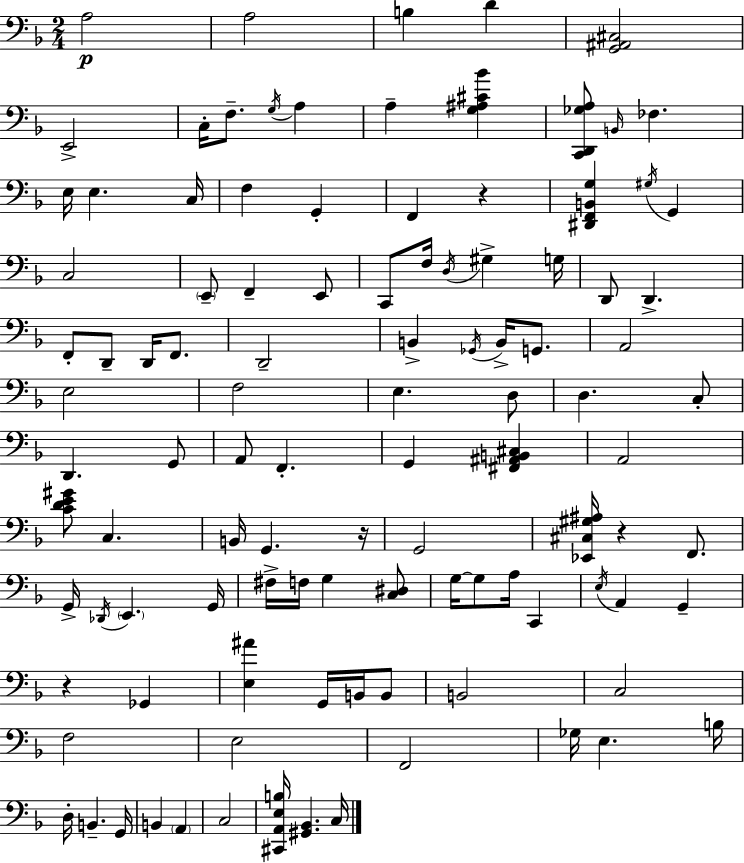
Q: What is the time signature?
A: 2/4